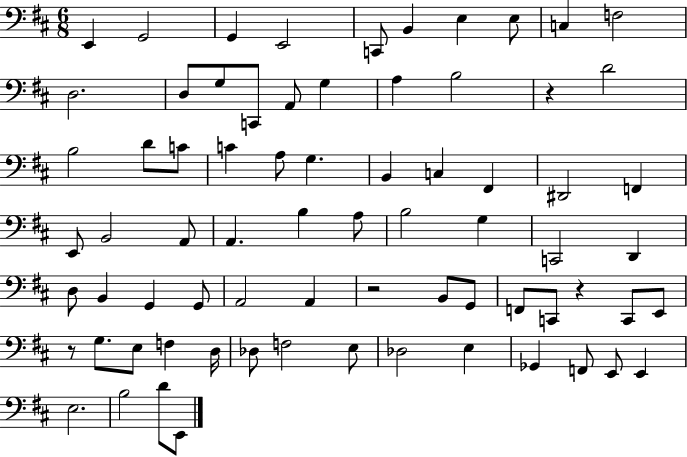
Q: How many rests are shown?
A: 4